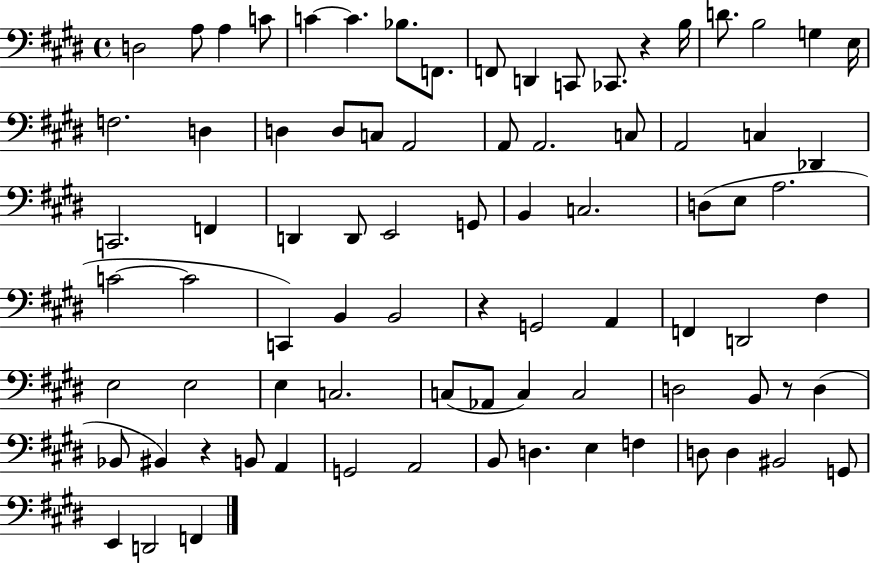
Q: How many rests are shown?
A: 4